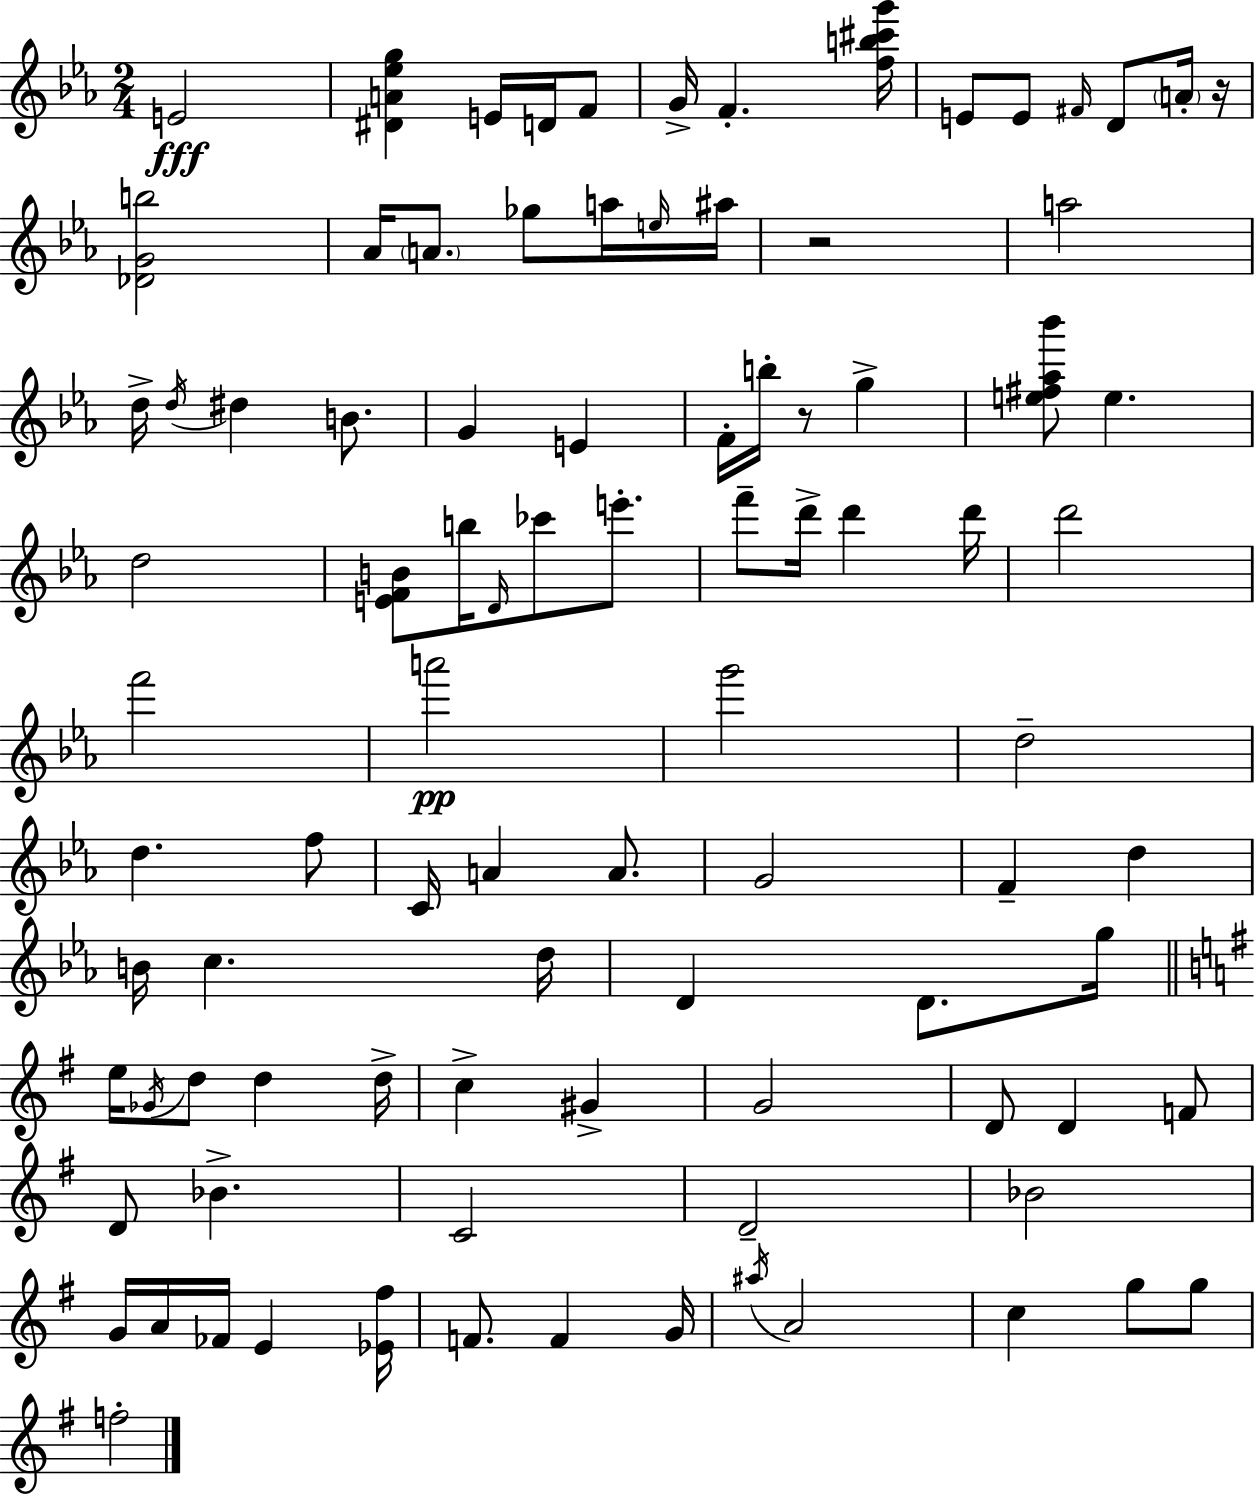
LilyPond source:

{
  \clef treble
  \numericTimeSignature
  \time 2/4
  \key c \minor
  e'2\fff | <dis' a' ees'' g''>4 e'16 d'16 f'8 | g'16-> f'4.-. <f'' b'' cis''' g'''>16 | e'8 e'8 \grace { fis'16 } d'8 \parenthesize a'16-. r16 | \break <des' g' b''>2 | aes'16 \parenthesize a'8. ges''8 a''16 \grace { e''16 } ais''16 | r2 | a''2 | \break d''16-> \acciaccatura { d''16 } dis''4 b'8. | g'4 e'4 | f'16-. b''16-. r8 g''4-> | <e'' fis'' aes'' bes'''>8 e''4. | \break d''2 | <e' f' b'>8 b''16 \grace { d'16 } ces'''8 e'''8.-. | f'''8-- d'''16-> d'''4 d'''16 | d'''2 | \break f'''2 | a'''2\pp | g'''2 | d''2-- | \break d''4. f''8 | c'16 a'4 a'8. | g'2 | f'4-- d''4 | \break b'16 c''4. d''16 | d'4 d'8. g''16 | \bar "||" \break \key e \minor e''16 \acciaccatura { ges'16 } d''8 d''4 d''16-> | c''4-> gis'4-> | g'2 | d'8 d'4 f'8 | \break d'8 bes'4.-> | c'2 | d'2-- | bes'2 | \break g'16 a'16 fes'16 e'4 <ees' fis''>16 | f'8. f'4 g'16 | \acciaccatura { ais''16 } a'2 | c''4 g''8 g''8 | \break f''2-. | \bar "|."
}